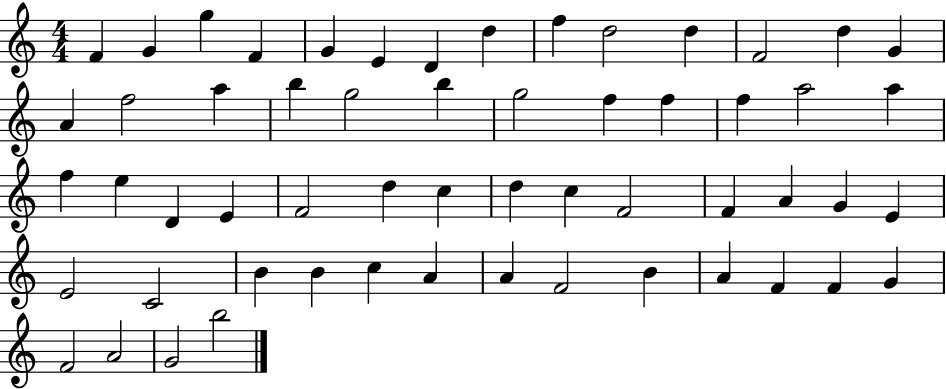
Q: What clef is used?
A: treble